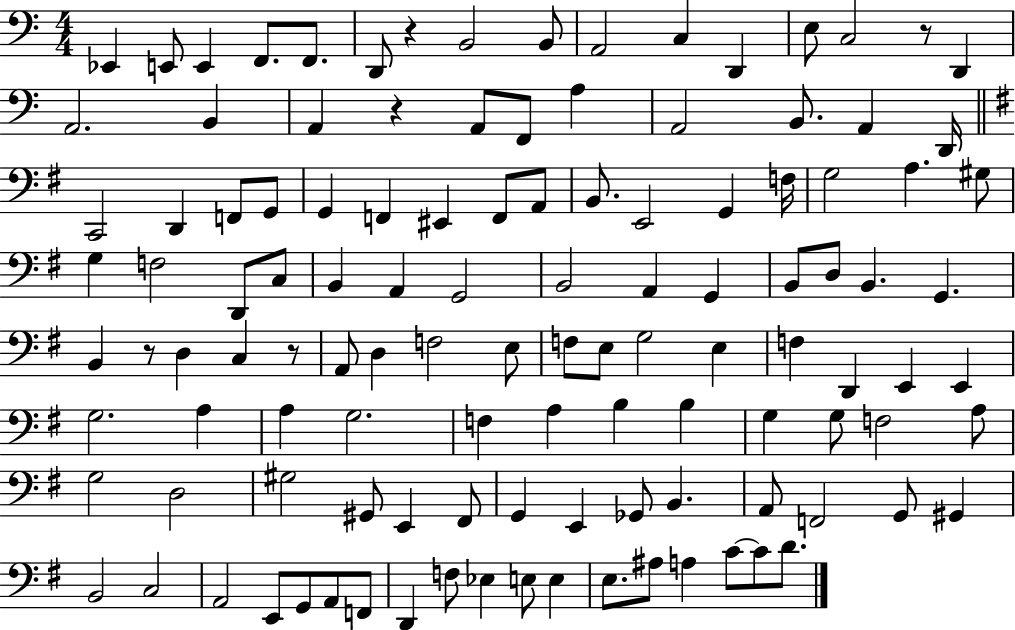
{
  \clef bass
  \numericTimeSignature
  \time 4/4
  \key c \major
  ees,4 e,8 e,4 f,8. f,8. | d,8 r4 b,2 b,8 | a,2 c4 d,4 | e8 c2 r8 d,4 | \break a,2. b,4 | a,4 r4 a,8 f,8 a4 | a,2 b,8. a,4 d,16 | \bar "||" \break \key e \minor c,2 d,4 f,8 g,8 | g,4 f,4 eis,4 f,8 a,8 | b,8. e,2 g,4 f16 | g2 a4. gis8 | \break g4 f2 d,8 c8 | b,4 a,4 g,2 | b,2 a,4 g,4 | b,8 d8 b,4. g,4. | \break b,4 r8 d4 c4 r8 | a,8 d4 f2 e8 | f8 e8 g2 e4 | f4 d,4 e,4 e,4 | \break g2. a4 | a4 g2. | f4 a4 b4 b4 | g4 g8 f2 a8 | \break g2 d2 | gis2 gis,8 e,4 fis,8 | g,4 e,4 ges,8 b,4. | a,8 f,2 g,8 gis,4 | \break b,2 c2 | a,2 e,8 g,8 a,8 f,8 | d,4 f8 ees4 e8 e4 | e8. ais8 a4 c'8~ c'8 d'8. | \break \bar "|."
}